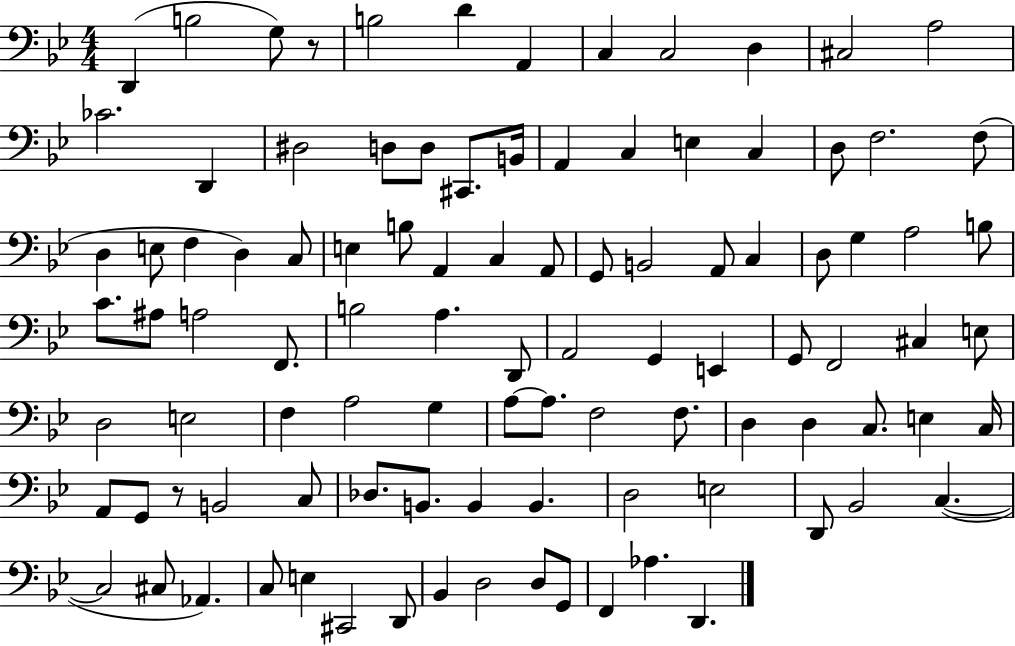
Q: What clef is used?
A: bass